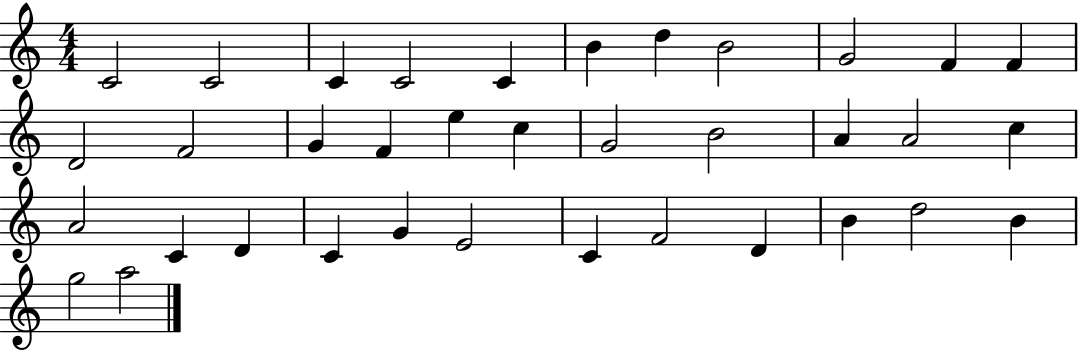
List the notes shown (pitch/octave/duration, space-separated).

C4/h C4/h C4/q C4/h C4/q B4/q D5/q B4/h G4/h F4/q F4/q D4/h F4/h G4/q F4/q E5/q C5/q G4/h B4/h A4/q A4/h C5/q A4/h C4/q D4/q C4/q G4/q E4/h C4/q F4/h D4/q B4/q D5/h B4/q G5/h A5/h